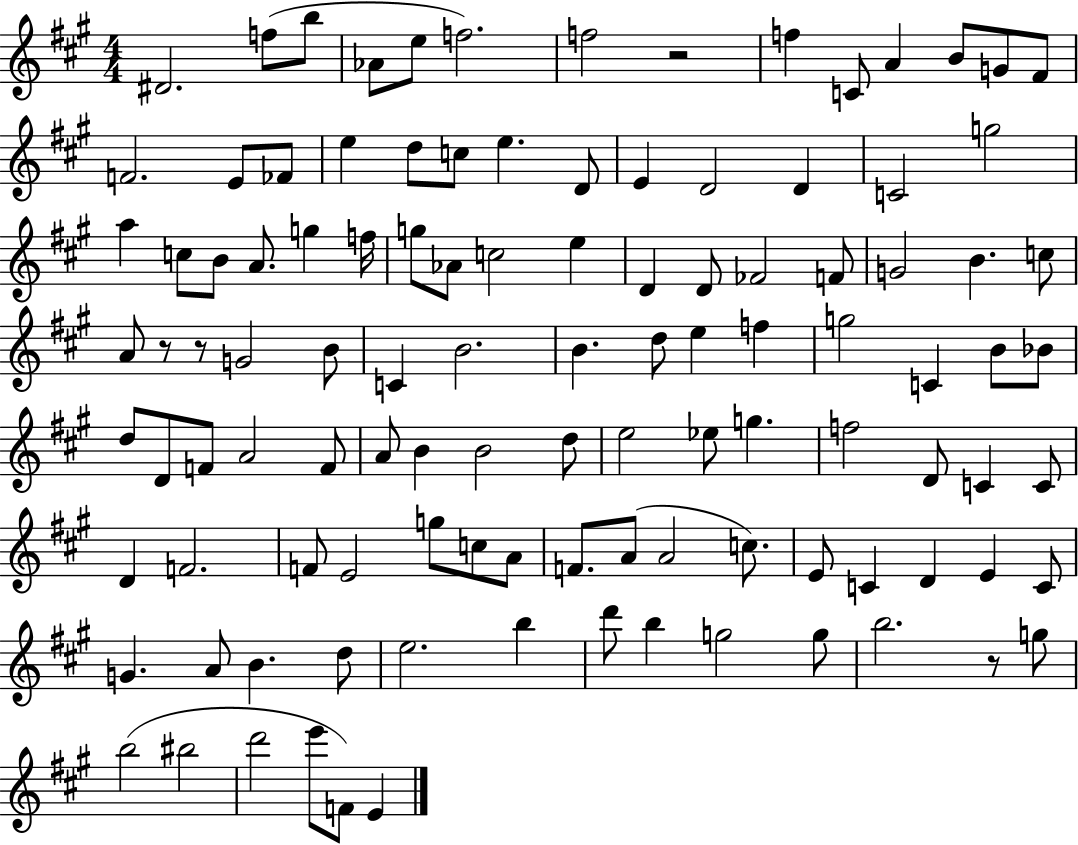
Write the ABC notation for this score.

X:1
T:
M:4/4
L:1/8
K:A
^D6 (=f b | _A e =f6) | =f4 z4 | =f2 =C A2 B =G ^F |
=F6 E _F | e2 d =c e3 D | E2 D4 D2 | =C4 =g4 |
a2 =c B A3/2 =g2 =f/2 | =g _A =c4 e2 | D2 D _F4 =F | =G4 B3 =c |
A z z =G4 B | =C2 B6 | B3 d e2 =f2 | =g4 =C2 B _B |
d D =F A4 =F | A B2 B4 d | e4 _e =g3 | =f4 D =C2 =C |
D2 =F6 | =F E4 =g =c A | =F3/2 (A A4 =c3/2) | E =C2 D2 E2 =C |
=G3 A B3 d | e6 b2 | d' b2 =g4 =g | b6 z =g |
(b4 ^b4 | d'4 e' =F) E2 |]